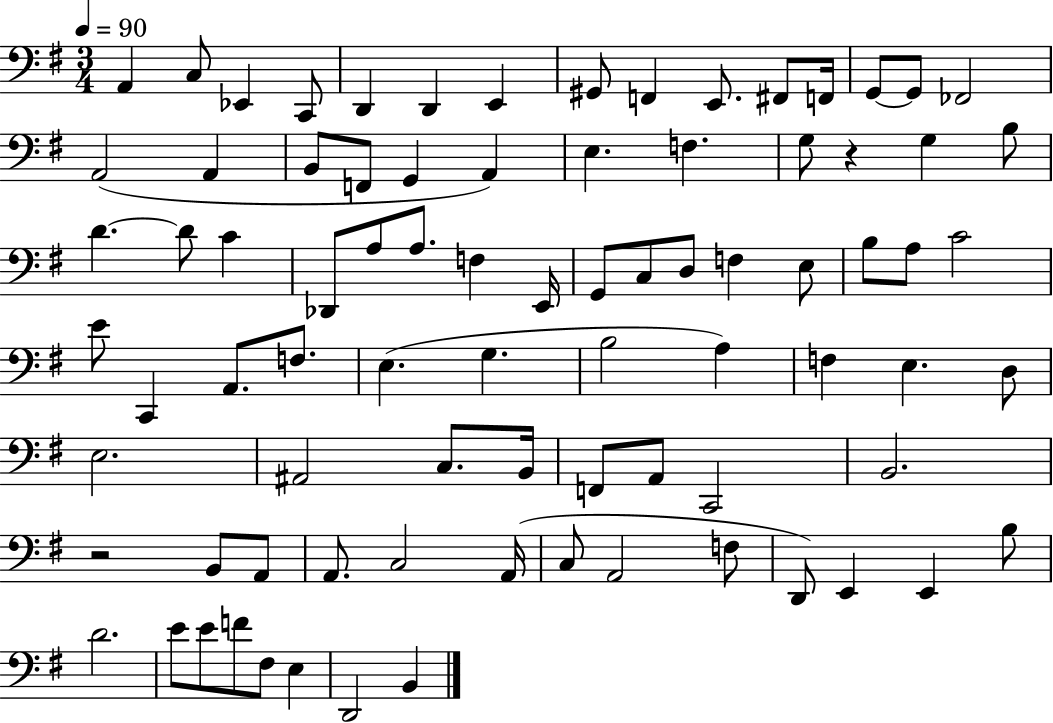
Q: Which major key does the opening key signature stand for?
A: G major